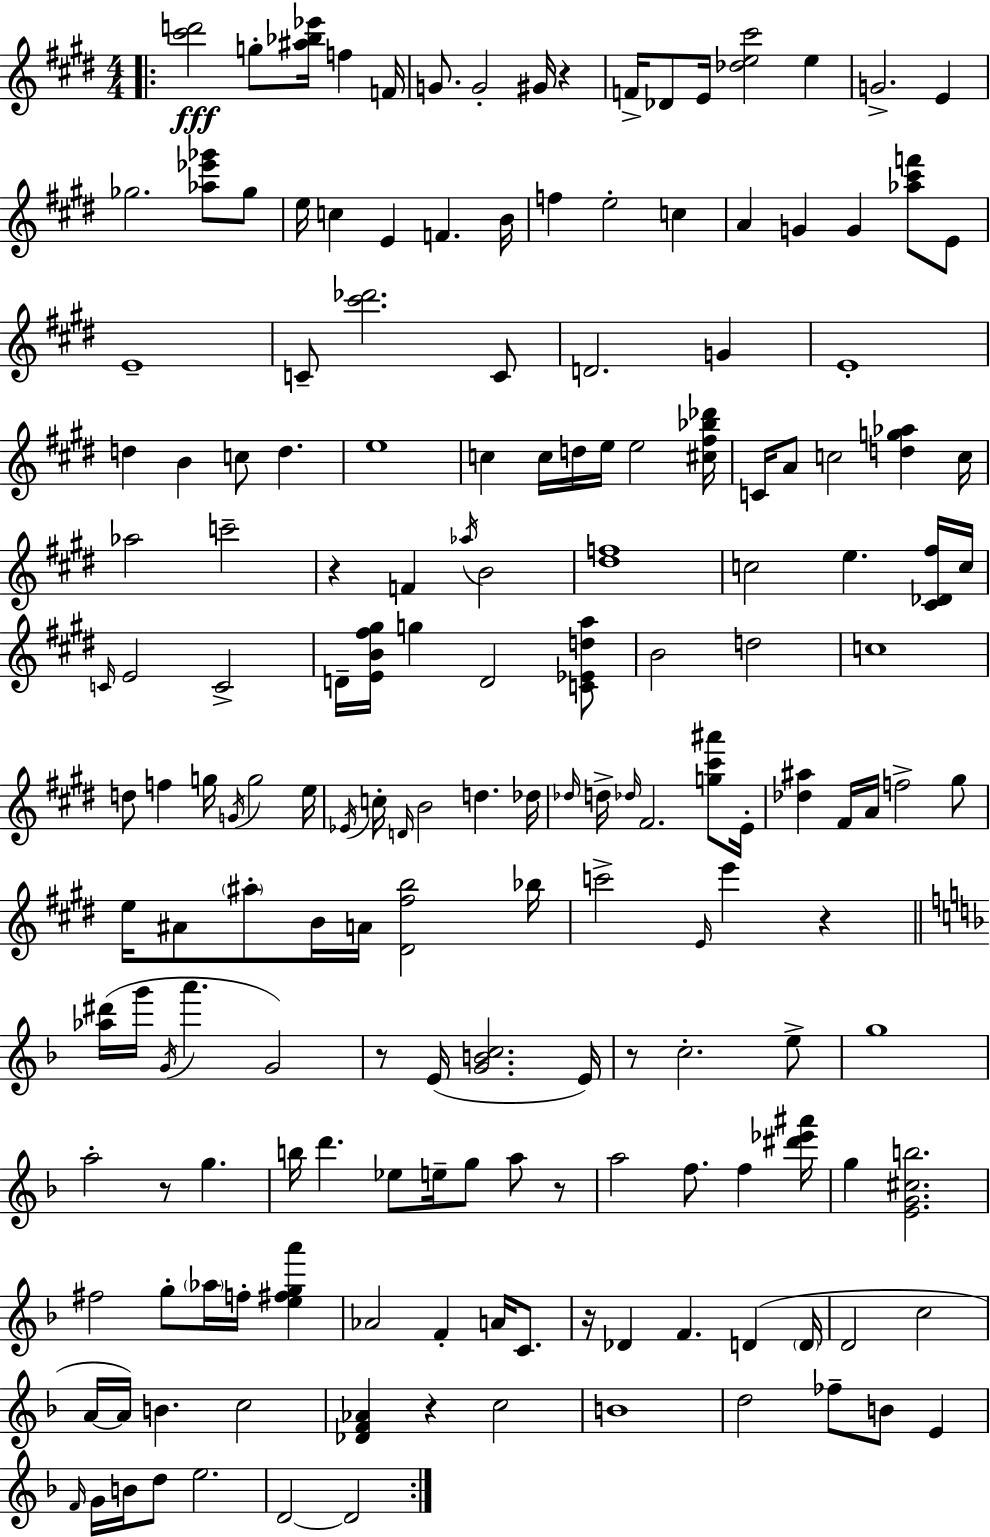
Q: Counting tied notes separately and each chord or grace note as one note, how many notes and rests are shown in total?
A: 175